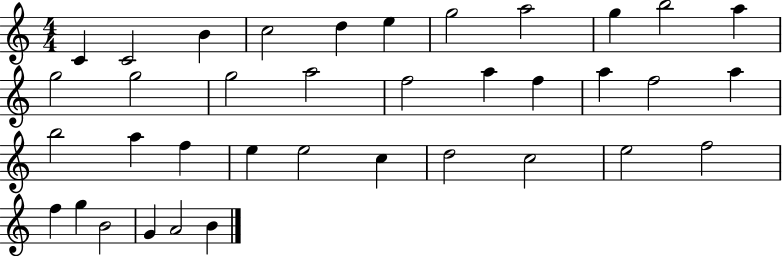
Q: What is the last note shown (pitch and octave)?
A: B4